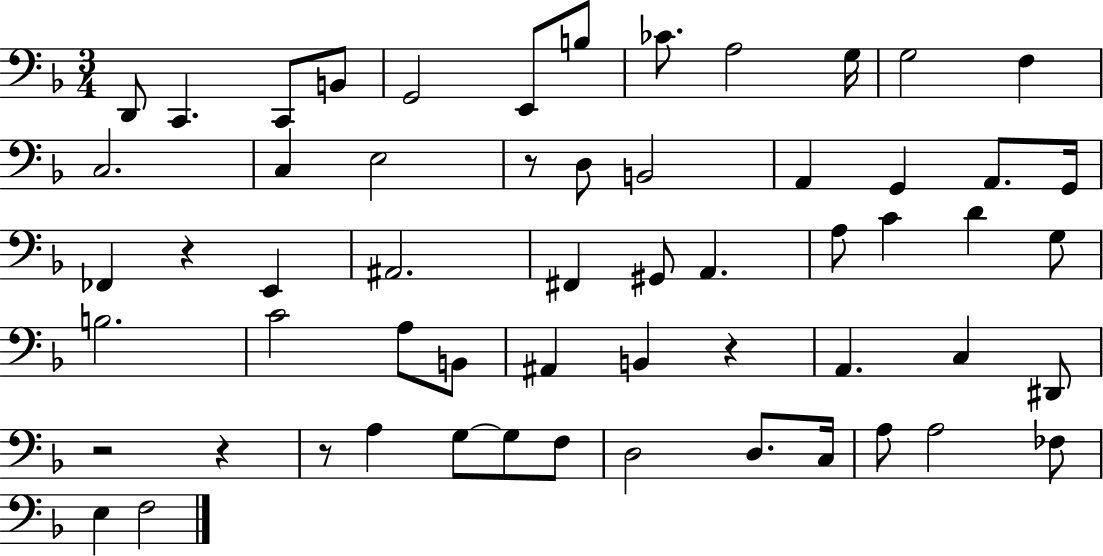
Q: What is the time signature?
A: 3/4